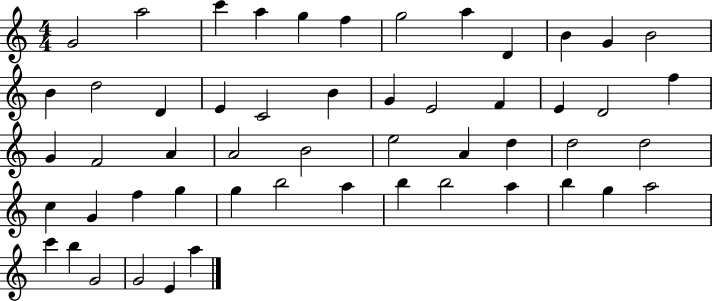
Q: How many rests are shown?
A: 0